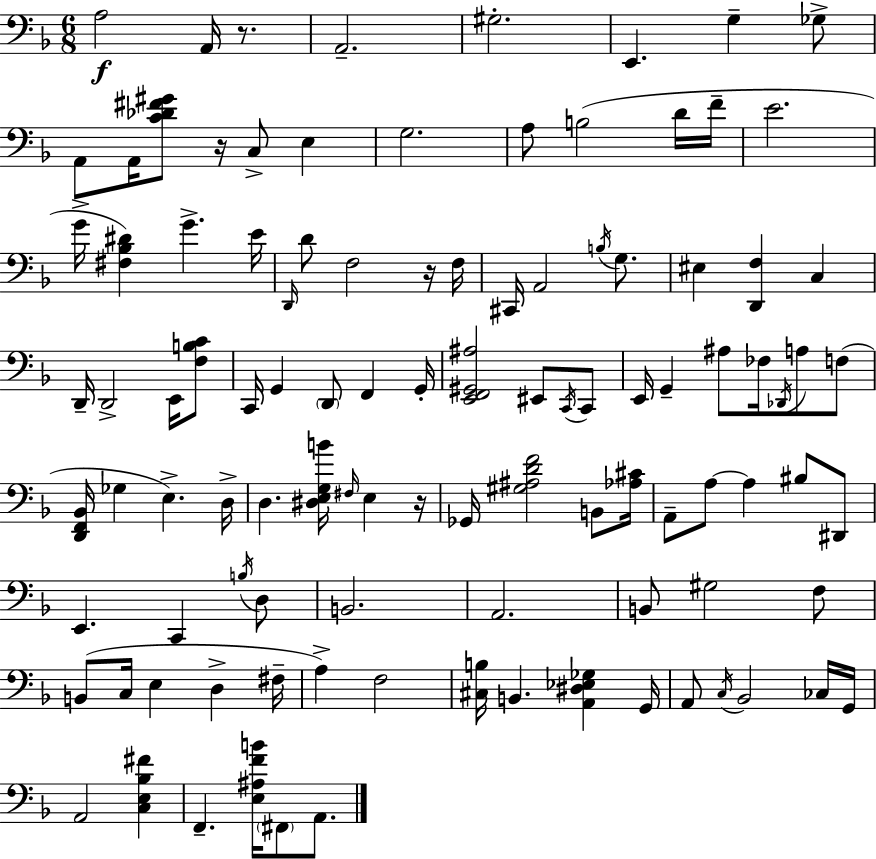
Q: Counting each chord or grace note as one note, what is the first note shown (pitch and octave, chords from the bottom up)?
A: A3